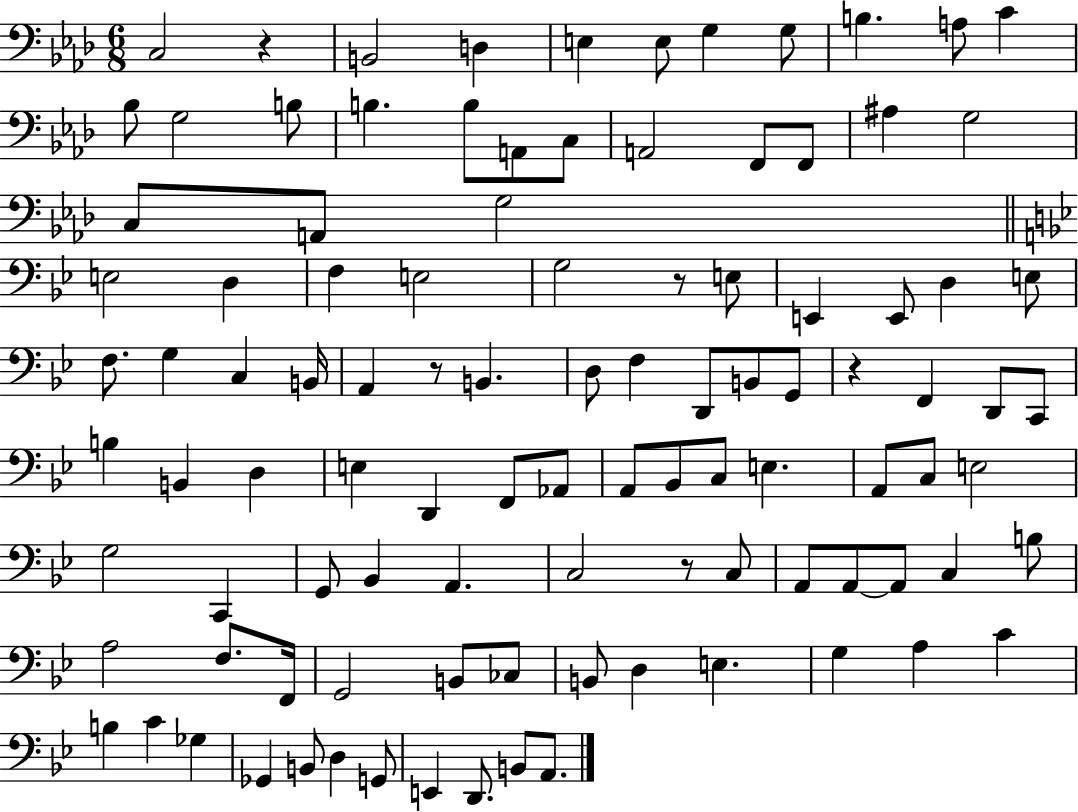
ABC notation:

X:1
T:
M:6/8
L:1/8
K:Ab clef=bass
C,4 z2 | =B,,4 =D,2 | =E,2 =E, G,2 G, | =B,3 =A, C2 |
B, G,4 =B, | =B,3 =B, =A,, C, | =A,,4 F,, F,, | ^A,2 G,4 |
C, =A,, G,4 ||
K:Bb clef=bass
=E,4 D,2 | F,2 =E,4 | G,4 z =E, | =E,,2 =E,, D,2 =E, |
F,3/2 G,2 C,2 =B,,/2 | A,,2 z =B,,3 | D, F,2 D,, =B,, G,, | z2 F,,2 D,, C,, |
=B,2 =B,,2 D,2 | =E,2 D,,2 F,, _A,, | A,, B,, C, =E,3 | A,, C, =E,4 |
G,4 C,,2 | G,, B,,2 A,,3 | C,4 z C, | A,, A,,- A,, C,2 =B, |
A,4 F,3/2 F,,/2 | G,,4 =B,, _C, | =B,, D,2 =E,3 | G,2 A,2 C2 |
=B,2 C2 _G,2 | _G,,2 =B,, D,2 =G,, | =E,,2 D,,3/2 =B,, A,,3/2 |]